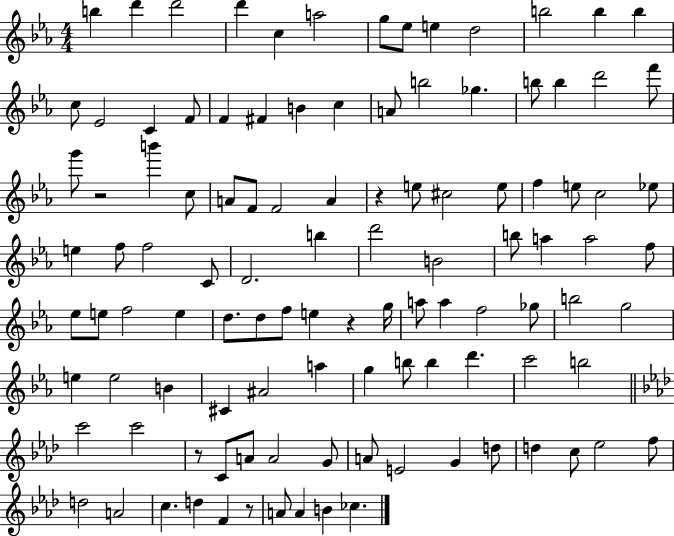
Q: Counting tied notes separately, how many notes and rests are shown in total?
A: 109